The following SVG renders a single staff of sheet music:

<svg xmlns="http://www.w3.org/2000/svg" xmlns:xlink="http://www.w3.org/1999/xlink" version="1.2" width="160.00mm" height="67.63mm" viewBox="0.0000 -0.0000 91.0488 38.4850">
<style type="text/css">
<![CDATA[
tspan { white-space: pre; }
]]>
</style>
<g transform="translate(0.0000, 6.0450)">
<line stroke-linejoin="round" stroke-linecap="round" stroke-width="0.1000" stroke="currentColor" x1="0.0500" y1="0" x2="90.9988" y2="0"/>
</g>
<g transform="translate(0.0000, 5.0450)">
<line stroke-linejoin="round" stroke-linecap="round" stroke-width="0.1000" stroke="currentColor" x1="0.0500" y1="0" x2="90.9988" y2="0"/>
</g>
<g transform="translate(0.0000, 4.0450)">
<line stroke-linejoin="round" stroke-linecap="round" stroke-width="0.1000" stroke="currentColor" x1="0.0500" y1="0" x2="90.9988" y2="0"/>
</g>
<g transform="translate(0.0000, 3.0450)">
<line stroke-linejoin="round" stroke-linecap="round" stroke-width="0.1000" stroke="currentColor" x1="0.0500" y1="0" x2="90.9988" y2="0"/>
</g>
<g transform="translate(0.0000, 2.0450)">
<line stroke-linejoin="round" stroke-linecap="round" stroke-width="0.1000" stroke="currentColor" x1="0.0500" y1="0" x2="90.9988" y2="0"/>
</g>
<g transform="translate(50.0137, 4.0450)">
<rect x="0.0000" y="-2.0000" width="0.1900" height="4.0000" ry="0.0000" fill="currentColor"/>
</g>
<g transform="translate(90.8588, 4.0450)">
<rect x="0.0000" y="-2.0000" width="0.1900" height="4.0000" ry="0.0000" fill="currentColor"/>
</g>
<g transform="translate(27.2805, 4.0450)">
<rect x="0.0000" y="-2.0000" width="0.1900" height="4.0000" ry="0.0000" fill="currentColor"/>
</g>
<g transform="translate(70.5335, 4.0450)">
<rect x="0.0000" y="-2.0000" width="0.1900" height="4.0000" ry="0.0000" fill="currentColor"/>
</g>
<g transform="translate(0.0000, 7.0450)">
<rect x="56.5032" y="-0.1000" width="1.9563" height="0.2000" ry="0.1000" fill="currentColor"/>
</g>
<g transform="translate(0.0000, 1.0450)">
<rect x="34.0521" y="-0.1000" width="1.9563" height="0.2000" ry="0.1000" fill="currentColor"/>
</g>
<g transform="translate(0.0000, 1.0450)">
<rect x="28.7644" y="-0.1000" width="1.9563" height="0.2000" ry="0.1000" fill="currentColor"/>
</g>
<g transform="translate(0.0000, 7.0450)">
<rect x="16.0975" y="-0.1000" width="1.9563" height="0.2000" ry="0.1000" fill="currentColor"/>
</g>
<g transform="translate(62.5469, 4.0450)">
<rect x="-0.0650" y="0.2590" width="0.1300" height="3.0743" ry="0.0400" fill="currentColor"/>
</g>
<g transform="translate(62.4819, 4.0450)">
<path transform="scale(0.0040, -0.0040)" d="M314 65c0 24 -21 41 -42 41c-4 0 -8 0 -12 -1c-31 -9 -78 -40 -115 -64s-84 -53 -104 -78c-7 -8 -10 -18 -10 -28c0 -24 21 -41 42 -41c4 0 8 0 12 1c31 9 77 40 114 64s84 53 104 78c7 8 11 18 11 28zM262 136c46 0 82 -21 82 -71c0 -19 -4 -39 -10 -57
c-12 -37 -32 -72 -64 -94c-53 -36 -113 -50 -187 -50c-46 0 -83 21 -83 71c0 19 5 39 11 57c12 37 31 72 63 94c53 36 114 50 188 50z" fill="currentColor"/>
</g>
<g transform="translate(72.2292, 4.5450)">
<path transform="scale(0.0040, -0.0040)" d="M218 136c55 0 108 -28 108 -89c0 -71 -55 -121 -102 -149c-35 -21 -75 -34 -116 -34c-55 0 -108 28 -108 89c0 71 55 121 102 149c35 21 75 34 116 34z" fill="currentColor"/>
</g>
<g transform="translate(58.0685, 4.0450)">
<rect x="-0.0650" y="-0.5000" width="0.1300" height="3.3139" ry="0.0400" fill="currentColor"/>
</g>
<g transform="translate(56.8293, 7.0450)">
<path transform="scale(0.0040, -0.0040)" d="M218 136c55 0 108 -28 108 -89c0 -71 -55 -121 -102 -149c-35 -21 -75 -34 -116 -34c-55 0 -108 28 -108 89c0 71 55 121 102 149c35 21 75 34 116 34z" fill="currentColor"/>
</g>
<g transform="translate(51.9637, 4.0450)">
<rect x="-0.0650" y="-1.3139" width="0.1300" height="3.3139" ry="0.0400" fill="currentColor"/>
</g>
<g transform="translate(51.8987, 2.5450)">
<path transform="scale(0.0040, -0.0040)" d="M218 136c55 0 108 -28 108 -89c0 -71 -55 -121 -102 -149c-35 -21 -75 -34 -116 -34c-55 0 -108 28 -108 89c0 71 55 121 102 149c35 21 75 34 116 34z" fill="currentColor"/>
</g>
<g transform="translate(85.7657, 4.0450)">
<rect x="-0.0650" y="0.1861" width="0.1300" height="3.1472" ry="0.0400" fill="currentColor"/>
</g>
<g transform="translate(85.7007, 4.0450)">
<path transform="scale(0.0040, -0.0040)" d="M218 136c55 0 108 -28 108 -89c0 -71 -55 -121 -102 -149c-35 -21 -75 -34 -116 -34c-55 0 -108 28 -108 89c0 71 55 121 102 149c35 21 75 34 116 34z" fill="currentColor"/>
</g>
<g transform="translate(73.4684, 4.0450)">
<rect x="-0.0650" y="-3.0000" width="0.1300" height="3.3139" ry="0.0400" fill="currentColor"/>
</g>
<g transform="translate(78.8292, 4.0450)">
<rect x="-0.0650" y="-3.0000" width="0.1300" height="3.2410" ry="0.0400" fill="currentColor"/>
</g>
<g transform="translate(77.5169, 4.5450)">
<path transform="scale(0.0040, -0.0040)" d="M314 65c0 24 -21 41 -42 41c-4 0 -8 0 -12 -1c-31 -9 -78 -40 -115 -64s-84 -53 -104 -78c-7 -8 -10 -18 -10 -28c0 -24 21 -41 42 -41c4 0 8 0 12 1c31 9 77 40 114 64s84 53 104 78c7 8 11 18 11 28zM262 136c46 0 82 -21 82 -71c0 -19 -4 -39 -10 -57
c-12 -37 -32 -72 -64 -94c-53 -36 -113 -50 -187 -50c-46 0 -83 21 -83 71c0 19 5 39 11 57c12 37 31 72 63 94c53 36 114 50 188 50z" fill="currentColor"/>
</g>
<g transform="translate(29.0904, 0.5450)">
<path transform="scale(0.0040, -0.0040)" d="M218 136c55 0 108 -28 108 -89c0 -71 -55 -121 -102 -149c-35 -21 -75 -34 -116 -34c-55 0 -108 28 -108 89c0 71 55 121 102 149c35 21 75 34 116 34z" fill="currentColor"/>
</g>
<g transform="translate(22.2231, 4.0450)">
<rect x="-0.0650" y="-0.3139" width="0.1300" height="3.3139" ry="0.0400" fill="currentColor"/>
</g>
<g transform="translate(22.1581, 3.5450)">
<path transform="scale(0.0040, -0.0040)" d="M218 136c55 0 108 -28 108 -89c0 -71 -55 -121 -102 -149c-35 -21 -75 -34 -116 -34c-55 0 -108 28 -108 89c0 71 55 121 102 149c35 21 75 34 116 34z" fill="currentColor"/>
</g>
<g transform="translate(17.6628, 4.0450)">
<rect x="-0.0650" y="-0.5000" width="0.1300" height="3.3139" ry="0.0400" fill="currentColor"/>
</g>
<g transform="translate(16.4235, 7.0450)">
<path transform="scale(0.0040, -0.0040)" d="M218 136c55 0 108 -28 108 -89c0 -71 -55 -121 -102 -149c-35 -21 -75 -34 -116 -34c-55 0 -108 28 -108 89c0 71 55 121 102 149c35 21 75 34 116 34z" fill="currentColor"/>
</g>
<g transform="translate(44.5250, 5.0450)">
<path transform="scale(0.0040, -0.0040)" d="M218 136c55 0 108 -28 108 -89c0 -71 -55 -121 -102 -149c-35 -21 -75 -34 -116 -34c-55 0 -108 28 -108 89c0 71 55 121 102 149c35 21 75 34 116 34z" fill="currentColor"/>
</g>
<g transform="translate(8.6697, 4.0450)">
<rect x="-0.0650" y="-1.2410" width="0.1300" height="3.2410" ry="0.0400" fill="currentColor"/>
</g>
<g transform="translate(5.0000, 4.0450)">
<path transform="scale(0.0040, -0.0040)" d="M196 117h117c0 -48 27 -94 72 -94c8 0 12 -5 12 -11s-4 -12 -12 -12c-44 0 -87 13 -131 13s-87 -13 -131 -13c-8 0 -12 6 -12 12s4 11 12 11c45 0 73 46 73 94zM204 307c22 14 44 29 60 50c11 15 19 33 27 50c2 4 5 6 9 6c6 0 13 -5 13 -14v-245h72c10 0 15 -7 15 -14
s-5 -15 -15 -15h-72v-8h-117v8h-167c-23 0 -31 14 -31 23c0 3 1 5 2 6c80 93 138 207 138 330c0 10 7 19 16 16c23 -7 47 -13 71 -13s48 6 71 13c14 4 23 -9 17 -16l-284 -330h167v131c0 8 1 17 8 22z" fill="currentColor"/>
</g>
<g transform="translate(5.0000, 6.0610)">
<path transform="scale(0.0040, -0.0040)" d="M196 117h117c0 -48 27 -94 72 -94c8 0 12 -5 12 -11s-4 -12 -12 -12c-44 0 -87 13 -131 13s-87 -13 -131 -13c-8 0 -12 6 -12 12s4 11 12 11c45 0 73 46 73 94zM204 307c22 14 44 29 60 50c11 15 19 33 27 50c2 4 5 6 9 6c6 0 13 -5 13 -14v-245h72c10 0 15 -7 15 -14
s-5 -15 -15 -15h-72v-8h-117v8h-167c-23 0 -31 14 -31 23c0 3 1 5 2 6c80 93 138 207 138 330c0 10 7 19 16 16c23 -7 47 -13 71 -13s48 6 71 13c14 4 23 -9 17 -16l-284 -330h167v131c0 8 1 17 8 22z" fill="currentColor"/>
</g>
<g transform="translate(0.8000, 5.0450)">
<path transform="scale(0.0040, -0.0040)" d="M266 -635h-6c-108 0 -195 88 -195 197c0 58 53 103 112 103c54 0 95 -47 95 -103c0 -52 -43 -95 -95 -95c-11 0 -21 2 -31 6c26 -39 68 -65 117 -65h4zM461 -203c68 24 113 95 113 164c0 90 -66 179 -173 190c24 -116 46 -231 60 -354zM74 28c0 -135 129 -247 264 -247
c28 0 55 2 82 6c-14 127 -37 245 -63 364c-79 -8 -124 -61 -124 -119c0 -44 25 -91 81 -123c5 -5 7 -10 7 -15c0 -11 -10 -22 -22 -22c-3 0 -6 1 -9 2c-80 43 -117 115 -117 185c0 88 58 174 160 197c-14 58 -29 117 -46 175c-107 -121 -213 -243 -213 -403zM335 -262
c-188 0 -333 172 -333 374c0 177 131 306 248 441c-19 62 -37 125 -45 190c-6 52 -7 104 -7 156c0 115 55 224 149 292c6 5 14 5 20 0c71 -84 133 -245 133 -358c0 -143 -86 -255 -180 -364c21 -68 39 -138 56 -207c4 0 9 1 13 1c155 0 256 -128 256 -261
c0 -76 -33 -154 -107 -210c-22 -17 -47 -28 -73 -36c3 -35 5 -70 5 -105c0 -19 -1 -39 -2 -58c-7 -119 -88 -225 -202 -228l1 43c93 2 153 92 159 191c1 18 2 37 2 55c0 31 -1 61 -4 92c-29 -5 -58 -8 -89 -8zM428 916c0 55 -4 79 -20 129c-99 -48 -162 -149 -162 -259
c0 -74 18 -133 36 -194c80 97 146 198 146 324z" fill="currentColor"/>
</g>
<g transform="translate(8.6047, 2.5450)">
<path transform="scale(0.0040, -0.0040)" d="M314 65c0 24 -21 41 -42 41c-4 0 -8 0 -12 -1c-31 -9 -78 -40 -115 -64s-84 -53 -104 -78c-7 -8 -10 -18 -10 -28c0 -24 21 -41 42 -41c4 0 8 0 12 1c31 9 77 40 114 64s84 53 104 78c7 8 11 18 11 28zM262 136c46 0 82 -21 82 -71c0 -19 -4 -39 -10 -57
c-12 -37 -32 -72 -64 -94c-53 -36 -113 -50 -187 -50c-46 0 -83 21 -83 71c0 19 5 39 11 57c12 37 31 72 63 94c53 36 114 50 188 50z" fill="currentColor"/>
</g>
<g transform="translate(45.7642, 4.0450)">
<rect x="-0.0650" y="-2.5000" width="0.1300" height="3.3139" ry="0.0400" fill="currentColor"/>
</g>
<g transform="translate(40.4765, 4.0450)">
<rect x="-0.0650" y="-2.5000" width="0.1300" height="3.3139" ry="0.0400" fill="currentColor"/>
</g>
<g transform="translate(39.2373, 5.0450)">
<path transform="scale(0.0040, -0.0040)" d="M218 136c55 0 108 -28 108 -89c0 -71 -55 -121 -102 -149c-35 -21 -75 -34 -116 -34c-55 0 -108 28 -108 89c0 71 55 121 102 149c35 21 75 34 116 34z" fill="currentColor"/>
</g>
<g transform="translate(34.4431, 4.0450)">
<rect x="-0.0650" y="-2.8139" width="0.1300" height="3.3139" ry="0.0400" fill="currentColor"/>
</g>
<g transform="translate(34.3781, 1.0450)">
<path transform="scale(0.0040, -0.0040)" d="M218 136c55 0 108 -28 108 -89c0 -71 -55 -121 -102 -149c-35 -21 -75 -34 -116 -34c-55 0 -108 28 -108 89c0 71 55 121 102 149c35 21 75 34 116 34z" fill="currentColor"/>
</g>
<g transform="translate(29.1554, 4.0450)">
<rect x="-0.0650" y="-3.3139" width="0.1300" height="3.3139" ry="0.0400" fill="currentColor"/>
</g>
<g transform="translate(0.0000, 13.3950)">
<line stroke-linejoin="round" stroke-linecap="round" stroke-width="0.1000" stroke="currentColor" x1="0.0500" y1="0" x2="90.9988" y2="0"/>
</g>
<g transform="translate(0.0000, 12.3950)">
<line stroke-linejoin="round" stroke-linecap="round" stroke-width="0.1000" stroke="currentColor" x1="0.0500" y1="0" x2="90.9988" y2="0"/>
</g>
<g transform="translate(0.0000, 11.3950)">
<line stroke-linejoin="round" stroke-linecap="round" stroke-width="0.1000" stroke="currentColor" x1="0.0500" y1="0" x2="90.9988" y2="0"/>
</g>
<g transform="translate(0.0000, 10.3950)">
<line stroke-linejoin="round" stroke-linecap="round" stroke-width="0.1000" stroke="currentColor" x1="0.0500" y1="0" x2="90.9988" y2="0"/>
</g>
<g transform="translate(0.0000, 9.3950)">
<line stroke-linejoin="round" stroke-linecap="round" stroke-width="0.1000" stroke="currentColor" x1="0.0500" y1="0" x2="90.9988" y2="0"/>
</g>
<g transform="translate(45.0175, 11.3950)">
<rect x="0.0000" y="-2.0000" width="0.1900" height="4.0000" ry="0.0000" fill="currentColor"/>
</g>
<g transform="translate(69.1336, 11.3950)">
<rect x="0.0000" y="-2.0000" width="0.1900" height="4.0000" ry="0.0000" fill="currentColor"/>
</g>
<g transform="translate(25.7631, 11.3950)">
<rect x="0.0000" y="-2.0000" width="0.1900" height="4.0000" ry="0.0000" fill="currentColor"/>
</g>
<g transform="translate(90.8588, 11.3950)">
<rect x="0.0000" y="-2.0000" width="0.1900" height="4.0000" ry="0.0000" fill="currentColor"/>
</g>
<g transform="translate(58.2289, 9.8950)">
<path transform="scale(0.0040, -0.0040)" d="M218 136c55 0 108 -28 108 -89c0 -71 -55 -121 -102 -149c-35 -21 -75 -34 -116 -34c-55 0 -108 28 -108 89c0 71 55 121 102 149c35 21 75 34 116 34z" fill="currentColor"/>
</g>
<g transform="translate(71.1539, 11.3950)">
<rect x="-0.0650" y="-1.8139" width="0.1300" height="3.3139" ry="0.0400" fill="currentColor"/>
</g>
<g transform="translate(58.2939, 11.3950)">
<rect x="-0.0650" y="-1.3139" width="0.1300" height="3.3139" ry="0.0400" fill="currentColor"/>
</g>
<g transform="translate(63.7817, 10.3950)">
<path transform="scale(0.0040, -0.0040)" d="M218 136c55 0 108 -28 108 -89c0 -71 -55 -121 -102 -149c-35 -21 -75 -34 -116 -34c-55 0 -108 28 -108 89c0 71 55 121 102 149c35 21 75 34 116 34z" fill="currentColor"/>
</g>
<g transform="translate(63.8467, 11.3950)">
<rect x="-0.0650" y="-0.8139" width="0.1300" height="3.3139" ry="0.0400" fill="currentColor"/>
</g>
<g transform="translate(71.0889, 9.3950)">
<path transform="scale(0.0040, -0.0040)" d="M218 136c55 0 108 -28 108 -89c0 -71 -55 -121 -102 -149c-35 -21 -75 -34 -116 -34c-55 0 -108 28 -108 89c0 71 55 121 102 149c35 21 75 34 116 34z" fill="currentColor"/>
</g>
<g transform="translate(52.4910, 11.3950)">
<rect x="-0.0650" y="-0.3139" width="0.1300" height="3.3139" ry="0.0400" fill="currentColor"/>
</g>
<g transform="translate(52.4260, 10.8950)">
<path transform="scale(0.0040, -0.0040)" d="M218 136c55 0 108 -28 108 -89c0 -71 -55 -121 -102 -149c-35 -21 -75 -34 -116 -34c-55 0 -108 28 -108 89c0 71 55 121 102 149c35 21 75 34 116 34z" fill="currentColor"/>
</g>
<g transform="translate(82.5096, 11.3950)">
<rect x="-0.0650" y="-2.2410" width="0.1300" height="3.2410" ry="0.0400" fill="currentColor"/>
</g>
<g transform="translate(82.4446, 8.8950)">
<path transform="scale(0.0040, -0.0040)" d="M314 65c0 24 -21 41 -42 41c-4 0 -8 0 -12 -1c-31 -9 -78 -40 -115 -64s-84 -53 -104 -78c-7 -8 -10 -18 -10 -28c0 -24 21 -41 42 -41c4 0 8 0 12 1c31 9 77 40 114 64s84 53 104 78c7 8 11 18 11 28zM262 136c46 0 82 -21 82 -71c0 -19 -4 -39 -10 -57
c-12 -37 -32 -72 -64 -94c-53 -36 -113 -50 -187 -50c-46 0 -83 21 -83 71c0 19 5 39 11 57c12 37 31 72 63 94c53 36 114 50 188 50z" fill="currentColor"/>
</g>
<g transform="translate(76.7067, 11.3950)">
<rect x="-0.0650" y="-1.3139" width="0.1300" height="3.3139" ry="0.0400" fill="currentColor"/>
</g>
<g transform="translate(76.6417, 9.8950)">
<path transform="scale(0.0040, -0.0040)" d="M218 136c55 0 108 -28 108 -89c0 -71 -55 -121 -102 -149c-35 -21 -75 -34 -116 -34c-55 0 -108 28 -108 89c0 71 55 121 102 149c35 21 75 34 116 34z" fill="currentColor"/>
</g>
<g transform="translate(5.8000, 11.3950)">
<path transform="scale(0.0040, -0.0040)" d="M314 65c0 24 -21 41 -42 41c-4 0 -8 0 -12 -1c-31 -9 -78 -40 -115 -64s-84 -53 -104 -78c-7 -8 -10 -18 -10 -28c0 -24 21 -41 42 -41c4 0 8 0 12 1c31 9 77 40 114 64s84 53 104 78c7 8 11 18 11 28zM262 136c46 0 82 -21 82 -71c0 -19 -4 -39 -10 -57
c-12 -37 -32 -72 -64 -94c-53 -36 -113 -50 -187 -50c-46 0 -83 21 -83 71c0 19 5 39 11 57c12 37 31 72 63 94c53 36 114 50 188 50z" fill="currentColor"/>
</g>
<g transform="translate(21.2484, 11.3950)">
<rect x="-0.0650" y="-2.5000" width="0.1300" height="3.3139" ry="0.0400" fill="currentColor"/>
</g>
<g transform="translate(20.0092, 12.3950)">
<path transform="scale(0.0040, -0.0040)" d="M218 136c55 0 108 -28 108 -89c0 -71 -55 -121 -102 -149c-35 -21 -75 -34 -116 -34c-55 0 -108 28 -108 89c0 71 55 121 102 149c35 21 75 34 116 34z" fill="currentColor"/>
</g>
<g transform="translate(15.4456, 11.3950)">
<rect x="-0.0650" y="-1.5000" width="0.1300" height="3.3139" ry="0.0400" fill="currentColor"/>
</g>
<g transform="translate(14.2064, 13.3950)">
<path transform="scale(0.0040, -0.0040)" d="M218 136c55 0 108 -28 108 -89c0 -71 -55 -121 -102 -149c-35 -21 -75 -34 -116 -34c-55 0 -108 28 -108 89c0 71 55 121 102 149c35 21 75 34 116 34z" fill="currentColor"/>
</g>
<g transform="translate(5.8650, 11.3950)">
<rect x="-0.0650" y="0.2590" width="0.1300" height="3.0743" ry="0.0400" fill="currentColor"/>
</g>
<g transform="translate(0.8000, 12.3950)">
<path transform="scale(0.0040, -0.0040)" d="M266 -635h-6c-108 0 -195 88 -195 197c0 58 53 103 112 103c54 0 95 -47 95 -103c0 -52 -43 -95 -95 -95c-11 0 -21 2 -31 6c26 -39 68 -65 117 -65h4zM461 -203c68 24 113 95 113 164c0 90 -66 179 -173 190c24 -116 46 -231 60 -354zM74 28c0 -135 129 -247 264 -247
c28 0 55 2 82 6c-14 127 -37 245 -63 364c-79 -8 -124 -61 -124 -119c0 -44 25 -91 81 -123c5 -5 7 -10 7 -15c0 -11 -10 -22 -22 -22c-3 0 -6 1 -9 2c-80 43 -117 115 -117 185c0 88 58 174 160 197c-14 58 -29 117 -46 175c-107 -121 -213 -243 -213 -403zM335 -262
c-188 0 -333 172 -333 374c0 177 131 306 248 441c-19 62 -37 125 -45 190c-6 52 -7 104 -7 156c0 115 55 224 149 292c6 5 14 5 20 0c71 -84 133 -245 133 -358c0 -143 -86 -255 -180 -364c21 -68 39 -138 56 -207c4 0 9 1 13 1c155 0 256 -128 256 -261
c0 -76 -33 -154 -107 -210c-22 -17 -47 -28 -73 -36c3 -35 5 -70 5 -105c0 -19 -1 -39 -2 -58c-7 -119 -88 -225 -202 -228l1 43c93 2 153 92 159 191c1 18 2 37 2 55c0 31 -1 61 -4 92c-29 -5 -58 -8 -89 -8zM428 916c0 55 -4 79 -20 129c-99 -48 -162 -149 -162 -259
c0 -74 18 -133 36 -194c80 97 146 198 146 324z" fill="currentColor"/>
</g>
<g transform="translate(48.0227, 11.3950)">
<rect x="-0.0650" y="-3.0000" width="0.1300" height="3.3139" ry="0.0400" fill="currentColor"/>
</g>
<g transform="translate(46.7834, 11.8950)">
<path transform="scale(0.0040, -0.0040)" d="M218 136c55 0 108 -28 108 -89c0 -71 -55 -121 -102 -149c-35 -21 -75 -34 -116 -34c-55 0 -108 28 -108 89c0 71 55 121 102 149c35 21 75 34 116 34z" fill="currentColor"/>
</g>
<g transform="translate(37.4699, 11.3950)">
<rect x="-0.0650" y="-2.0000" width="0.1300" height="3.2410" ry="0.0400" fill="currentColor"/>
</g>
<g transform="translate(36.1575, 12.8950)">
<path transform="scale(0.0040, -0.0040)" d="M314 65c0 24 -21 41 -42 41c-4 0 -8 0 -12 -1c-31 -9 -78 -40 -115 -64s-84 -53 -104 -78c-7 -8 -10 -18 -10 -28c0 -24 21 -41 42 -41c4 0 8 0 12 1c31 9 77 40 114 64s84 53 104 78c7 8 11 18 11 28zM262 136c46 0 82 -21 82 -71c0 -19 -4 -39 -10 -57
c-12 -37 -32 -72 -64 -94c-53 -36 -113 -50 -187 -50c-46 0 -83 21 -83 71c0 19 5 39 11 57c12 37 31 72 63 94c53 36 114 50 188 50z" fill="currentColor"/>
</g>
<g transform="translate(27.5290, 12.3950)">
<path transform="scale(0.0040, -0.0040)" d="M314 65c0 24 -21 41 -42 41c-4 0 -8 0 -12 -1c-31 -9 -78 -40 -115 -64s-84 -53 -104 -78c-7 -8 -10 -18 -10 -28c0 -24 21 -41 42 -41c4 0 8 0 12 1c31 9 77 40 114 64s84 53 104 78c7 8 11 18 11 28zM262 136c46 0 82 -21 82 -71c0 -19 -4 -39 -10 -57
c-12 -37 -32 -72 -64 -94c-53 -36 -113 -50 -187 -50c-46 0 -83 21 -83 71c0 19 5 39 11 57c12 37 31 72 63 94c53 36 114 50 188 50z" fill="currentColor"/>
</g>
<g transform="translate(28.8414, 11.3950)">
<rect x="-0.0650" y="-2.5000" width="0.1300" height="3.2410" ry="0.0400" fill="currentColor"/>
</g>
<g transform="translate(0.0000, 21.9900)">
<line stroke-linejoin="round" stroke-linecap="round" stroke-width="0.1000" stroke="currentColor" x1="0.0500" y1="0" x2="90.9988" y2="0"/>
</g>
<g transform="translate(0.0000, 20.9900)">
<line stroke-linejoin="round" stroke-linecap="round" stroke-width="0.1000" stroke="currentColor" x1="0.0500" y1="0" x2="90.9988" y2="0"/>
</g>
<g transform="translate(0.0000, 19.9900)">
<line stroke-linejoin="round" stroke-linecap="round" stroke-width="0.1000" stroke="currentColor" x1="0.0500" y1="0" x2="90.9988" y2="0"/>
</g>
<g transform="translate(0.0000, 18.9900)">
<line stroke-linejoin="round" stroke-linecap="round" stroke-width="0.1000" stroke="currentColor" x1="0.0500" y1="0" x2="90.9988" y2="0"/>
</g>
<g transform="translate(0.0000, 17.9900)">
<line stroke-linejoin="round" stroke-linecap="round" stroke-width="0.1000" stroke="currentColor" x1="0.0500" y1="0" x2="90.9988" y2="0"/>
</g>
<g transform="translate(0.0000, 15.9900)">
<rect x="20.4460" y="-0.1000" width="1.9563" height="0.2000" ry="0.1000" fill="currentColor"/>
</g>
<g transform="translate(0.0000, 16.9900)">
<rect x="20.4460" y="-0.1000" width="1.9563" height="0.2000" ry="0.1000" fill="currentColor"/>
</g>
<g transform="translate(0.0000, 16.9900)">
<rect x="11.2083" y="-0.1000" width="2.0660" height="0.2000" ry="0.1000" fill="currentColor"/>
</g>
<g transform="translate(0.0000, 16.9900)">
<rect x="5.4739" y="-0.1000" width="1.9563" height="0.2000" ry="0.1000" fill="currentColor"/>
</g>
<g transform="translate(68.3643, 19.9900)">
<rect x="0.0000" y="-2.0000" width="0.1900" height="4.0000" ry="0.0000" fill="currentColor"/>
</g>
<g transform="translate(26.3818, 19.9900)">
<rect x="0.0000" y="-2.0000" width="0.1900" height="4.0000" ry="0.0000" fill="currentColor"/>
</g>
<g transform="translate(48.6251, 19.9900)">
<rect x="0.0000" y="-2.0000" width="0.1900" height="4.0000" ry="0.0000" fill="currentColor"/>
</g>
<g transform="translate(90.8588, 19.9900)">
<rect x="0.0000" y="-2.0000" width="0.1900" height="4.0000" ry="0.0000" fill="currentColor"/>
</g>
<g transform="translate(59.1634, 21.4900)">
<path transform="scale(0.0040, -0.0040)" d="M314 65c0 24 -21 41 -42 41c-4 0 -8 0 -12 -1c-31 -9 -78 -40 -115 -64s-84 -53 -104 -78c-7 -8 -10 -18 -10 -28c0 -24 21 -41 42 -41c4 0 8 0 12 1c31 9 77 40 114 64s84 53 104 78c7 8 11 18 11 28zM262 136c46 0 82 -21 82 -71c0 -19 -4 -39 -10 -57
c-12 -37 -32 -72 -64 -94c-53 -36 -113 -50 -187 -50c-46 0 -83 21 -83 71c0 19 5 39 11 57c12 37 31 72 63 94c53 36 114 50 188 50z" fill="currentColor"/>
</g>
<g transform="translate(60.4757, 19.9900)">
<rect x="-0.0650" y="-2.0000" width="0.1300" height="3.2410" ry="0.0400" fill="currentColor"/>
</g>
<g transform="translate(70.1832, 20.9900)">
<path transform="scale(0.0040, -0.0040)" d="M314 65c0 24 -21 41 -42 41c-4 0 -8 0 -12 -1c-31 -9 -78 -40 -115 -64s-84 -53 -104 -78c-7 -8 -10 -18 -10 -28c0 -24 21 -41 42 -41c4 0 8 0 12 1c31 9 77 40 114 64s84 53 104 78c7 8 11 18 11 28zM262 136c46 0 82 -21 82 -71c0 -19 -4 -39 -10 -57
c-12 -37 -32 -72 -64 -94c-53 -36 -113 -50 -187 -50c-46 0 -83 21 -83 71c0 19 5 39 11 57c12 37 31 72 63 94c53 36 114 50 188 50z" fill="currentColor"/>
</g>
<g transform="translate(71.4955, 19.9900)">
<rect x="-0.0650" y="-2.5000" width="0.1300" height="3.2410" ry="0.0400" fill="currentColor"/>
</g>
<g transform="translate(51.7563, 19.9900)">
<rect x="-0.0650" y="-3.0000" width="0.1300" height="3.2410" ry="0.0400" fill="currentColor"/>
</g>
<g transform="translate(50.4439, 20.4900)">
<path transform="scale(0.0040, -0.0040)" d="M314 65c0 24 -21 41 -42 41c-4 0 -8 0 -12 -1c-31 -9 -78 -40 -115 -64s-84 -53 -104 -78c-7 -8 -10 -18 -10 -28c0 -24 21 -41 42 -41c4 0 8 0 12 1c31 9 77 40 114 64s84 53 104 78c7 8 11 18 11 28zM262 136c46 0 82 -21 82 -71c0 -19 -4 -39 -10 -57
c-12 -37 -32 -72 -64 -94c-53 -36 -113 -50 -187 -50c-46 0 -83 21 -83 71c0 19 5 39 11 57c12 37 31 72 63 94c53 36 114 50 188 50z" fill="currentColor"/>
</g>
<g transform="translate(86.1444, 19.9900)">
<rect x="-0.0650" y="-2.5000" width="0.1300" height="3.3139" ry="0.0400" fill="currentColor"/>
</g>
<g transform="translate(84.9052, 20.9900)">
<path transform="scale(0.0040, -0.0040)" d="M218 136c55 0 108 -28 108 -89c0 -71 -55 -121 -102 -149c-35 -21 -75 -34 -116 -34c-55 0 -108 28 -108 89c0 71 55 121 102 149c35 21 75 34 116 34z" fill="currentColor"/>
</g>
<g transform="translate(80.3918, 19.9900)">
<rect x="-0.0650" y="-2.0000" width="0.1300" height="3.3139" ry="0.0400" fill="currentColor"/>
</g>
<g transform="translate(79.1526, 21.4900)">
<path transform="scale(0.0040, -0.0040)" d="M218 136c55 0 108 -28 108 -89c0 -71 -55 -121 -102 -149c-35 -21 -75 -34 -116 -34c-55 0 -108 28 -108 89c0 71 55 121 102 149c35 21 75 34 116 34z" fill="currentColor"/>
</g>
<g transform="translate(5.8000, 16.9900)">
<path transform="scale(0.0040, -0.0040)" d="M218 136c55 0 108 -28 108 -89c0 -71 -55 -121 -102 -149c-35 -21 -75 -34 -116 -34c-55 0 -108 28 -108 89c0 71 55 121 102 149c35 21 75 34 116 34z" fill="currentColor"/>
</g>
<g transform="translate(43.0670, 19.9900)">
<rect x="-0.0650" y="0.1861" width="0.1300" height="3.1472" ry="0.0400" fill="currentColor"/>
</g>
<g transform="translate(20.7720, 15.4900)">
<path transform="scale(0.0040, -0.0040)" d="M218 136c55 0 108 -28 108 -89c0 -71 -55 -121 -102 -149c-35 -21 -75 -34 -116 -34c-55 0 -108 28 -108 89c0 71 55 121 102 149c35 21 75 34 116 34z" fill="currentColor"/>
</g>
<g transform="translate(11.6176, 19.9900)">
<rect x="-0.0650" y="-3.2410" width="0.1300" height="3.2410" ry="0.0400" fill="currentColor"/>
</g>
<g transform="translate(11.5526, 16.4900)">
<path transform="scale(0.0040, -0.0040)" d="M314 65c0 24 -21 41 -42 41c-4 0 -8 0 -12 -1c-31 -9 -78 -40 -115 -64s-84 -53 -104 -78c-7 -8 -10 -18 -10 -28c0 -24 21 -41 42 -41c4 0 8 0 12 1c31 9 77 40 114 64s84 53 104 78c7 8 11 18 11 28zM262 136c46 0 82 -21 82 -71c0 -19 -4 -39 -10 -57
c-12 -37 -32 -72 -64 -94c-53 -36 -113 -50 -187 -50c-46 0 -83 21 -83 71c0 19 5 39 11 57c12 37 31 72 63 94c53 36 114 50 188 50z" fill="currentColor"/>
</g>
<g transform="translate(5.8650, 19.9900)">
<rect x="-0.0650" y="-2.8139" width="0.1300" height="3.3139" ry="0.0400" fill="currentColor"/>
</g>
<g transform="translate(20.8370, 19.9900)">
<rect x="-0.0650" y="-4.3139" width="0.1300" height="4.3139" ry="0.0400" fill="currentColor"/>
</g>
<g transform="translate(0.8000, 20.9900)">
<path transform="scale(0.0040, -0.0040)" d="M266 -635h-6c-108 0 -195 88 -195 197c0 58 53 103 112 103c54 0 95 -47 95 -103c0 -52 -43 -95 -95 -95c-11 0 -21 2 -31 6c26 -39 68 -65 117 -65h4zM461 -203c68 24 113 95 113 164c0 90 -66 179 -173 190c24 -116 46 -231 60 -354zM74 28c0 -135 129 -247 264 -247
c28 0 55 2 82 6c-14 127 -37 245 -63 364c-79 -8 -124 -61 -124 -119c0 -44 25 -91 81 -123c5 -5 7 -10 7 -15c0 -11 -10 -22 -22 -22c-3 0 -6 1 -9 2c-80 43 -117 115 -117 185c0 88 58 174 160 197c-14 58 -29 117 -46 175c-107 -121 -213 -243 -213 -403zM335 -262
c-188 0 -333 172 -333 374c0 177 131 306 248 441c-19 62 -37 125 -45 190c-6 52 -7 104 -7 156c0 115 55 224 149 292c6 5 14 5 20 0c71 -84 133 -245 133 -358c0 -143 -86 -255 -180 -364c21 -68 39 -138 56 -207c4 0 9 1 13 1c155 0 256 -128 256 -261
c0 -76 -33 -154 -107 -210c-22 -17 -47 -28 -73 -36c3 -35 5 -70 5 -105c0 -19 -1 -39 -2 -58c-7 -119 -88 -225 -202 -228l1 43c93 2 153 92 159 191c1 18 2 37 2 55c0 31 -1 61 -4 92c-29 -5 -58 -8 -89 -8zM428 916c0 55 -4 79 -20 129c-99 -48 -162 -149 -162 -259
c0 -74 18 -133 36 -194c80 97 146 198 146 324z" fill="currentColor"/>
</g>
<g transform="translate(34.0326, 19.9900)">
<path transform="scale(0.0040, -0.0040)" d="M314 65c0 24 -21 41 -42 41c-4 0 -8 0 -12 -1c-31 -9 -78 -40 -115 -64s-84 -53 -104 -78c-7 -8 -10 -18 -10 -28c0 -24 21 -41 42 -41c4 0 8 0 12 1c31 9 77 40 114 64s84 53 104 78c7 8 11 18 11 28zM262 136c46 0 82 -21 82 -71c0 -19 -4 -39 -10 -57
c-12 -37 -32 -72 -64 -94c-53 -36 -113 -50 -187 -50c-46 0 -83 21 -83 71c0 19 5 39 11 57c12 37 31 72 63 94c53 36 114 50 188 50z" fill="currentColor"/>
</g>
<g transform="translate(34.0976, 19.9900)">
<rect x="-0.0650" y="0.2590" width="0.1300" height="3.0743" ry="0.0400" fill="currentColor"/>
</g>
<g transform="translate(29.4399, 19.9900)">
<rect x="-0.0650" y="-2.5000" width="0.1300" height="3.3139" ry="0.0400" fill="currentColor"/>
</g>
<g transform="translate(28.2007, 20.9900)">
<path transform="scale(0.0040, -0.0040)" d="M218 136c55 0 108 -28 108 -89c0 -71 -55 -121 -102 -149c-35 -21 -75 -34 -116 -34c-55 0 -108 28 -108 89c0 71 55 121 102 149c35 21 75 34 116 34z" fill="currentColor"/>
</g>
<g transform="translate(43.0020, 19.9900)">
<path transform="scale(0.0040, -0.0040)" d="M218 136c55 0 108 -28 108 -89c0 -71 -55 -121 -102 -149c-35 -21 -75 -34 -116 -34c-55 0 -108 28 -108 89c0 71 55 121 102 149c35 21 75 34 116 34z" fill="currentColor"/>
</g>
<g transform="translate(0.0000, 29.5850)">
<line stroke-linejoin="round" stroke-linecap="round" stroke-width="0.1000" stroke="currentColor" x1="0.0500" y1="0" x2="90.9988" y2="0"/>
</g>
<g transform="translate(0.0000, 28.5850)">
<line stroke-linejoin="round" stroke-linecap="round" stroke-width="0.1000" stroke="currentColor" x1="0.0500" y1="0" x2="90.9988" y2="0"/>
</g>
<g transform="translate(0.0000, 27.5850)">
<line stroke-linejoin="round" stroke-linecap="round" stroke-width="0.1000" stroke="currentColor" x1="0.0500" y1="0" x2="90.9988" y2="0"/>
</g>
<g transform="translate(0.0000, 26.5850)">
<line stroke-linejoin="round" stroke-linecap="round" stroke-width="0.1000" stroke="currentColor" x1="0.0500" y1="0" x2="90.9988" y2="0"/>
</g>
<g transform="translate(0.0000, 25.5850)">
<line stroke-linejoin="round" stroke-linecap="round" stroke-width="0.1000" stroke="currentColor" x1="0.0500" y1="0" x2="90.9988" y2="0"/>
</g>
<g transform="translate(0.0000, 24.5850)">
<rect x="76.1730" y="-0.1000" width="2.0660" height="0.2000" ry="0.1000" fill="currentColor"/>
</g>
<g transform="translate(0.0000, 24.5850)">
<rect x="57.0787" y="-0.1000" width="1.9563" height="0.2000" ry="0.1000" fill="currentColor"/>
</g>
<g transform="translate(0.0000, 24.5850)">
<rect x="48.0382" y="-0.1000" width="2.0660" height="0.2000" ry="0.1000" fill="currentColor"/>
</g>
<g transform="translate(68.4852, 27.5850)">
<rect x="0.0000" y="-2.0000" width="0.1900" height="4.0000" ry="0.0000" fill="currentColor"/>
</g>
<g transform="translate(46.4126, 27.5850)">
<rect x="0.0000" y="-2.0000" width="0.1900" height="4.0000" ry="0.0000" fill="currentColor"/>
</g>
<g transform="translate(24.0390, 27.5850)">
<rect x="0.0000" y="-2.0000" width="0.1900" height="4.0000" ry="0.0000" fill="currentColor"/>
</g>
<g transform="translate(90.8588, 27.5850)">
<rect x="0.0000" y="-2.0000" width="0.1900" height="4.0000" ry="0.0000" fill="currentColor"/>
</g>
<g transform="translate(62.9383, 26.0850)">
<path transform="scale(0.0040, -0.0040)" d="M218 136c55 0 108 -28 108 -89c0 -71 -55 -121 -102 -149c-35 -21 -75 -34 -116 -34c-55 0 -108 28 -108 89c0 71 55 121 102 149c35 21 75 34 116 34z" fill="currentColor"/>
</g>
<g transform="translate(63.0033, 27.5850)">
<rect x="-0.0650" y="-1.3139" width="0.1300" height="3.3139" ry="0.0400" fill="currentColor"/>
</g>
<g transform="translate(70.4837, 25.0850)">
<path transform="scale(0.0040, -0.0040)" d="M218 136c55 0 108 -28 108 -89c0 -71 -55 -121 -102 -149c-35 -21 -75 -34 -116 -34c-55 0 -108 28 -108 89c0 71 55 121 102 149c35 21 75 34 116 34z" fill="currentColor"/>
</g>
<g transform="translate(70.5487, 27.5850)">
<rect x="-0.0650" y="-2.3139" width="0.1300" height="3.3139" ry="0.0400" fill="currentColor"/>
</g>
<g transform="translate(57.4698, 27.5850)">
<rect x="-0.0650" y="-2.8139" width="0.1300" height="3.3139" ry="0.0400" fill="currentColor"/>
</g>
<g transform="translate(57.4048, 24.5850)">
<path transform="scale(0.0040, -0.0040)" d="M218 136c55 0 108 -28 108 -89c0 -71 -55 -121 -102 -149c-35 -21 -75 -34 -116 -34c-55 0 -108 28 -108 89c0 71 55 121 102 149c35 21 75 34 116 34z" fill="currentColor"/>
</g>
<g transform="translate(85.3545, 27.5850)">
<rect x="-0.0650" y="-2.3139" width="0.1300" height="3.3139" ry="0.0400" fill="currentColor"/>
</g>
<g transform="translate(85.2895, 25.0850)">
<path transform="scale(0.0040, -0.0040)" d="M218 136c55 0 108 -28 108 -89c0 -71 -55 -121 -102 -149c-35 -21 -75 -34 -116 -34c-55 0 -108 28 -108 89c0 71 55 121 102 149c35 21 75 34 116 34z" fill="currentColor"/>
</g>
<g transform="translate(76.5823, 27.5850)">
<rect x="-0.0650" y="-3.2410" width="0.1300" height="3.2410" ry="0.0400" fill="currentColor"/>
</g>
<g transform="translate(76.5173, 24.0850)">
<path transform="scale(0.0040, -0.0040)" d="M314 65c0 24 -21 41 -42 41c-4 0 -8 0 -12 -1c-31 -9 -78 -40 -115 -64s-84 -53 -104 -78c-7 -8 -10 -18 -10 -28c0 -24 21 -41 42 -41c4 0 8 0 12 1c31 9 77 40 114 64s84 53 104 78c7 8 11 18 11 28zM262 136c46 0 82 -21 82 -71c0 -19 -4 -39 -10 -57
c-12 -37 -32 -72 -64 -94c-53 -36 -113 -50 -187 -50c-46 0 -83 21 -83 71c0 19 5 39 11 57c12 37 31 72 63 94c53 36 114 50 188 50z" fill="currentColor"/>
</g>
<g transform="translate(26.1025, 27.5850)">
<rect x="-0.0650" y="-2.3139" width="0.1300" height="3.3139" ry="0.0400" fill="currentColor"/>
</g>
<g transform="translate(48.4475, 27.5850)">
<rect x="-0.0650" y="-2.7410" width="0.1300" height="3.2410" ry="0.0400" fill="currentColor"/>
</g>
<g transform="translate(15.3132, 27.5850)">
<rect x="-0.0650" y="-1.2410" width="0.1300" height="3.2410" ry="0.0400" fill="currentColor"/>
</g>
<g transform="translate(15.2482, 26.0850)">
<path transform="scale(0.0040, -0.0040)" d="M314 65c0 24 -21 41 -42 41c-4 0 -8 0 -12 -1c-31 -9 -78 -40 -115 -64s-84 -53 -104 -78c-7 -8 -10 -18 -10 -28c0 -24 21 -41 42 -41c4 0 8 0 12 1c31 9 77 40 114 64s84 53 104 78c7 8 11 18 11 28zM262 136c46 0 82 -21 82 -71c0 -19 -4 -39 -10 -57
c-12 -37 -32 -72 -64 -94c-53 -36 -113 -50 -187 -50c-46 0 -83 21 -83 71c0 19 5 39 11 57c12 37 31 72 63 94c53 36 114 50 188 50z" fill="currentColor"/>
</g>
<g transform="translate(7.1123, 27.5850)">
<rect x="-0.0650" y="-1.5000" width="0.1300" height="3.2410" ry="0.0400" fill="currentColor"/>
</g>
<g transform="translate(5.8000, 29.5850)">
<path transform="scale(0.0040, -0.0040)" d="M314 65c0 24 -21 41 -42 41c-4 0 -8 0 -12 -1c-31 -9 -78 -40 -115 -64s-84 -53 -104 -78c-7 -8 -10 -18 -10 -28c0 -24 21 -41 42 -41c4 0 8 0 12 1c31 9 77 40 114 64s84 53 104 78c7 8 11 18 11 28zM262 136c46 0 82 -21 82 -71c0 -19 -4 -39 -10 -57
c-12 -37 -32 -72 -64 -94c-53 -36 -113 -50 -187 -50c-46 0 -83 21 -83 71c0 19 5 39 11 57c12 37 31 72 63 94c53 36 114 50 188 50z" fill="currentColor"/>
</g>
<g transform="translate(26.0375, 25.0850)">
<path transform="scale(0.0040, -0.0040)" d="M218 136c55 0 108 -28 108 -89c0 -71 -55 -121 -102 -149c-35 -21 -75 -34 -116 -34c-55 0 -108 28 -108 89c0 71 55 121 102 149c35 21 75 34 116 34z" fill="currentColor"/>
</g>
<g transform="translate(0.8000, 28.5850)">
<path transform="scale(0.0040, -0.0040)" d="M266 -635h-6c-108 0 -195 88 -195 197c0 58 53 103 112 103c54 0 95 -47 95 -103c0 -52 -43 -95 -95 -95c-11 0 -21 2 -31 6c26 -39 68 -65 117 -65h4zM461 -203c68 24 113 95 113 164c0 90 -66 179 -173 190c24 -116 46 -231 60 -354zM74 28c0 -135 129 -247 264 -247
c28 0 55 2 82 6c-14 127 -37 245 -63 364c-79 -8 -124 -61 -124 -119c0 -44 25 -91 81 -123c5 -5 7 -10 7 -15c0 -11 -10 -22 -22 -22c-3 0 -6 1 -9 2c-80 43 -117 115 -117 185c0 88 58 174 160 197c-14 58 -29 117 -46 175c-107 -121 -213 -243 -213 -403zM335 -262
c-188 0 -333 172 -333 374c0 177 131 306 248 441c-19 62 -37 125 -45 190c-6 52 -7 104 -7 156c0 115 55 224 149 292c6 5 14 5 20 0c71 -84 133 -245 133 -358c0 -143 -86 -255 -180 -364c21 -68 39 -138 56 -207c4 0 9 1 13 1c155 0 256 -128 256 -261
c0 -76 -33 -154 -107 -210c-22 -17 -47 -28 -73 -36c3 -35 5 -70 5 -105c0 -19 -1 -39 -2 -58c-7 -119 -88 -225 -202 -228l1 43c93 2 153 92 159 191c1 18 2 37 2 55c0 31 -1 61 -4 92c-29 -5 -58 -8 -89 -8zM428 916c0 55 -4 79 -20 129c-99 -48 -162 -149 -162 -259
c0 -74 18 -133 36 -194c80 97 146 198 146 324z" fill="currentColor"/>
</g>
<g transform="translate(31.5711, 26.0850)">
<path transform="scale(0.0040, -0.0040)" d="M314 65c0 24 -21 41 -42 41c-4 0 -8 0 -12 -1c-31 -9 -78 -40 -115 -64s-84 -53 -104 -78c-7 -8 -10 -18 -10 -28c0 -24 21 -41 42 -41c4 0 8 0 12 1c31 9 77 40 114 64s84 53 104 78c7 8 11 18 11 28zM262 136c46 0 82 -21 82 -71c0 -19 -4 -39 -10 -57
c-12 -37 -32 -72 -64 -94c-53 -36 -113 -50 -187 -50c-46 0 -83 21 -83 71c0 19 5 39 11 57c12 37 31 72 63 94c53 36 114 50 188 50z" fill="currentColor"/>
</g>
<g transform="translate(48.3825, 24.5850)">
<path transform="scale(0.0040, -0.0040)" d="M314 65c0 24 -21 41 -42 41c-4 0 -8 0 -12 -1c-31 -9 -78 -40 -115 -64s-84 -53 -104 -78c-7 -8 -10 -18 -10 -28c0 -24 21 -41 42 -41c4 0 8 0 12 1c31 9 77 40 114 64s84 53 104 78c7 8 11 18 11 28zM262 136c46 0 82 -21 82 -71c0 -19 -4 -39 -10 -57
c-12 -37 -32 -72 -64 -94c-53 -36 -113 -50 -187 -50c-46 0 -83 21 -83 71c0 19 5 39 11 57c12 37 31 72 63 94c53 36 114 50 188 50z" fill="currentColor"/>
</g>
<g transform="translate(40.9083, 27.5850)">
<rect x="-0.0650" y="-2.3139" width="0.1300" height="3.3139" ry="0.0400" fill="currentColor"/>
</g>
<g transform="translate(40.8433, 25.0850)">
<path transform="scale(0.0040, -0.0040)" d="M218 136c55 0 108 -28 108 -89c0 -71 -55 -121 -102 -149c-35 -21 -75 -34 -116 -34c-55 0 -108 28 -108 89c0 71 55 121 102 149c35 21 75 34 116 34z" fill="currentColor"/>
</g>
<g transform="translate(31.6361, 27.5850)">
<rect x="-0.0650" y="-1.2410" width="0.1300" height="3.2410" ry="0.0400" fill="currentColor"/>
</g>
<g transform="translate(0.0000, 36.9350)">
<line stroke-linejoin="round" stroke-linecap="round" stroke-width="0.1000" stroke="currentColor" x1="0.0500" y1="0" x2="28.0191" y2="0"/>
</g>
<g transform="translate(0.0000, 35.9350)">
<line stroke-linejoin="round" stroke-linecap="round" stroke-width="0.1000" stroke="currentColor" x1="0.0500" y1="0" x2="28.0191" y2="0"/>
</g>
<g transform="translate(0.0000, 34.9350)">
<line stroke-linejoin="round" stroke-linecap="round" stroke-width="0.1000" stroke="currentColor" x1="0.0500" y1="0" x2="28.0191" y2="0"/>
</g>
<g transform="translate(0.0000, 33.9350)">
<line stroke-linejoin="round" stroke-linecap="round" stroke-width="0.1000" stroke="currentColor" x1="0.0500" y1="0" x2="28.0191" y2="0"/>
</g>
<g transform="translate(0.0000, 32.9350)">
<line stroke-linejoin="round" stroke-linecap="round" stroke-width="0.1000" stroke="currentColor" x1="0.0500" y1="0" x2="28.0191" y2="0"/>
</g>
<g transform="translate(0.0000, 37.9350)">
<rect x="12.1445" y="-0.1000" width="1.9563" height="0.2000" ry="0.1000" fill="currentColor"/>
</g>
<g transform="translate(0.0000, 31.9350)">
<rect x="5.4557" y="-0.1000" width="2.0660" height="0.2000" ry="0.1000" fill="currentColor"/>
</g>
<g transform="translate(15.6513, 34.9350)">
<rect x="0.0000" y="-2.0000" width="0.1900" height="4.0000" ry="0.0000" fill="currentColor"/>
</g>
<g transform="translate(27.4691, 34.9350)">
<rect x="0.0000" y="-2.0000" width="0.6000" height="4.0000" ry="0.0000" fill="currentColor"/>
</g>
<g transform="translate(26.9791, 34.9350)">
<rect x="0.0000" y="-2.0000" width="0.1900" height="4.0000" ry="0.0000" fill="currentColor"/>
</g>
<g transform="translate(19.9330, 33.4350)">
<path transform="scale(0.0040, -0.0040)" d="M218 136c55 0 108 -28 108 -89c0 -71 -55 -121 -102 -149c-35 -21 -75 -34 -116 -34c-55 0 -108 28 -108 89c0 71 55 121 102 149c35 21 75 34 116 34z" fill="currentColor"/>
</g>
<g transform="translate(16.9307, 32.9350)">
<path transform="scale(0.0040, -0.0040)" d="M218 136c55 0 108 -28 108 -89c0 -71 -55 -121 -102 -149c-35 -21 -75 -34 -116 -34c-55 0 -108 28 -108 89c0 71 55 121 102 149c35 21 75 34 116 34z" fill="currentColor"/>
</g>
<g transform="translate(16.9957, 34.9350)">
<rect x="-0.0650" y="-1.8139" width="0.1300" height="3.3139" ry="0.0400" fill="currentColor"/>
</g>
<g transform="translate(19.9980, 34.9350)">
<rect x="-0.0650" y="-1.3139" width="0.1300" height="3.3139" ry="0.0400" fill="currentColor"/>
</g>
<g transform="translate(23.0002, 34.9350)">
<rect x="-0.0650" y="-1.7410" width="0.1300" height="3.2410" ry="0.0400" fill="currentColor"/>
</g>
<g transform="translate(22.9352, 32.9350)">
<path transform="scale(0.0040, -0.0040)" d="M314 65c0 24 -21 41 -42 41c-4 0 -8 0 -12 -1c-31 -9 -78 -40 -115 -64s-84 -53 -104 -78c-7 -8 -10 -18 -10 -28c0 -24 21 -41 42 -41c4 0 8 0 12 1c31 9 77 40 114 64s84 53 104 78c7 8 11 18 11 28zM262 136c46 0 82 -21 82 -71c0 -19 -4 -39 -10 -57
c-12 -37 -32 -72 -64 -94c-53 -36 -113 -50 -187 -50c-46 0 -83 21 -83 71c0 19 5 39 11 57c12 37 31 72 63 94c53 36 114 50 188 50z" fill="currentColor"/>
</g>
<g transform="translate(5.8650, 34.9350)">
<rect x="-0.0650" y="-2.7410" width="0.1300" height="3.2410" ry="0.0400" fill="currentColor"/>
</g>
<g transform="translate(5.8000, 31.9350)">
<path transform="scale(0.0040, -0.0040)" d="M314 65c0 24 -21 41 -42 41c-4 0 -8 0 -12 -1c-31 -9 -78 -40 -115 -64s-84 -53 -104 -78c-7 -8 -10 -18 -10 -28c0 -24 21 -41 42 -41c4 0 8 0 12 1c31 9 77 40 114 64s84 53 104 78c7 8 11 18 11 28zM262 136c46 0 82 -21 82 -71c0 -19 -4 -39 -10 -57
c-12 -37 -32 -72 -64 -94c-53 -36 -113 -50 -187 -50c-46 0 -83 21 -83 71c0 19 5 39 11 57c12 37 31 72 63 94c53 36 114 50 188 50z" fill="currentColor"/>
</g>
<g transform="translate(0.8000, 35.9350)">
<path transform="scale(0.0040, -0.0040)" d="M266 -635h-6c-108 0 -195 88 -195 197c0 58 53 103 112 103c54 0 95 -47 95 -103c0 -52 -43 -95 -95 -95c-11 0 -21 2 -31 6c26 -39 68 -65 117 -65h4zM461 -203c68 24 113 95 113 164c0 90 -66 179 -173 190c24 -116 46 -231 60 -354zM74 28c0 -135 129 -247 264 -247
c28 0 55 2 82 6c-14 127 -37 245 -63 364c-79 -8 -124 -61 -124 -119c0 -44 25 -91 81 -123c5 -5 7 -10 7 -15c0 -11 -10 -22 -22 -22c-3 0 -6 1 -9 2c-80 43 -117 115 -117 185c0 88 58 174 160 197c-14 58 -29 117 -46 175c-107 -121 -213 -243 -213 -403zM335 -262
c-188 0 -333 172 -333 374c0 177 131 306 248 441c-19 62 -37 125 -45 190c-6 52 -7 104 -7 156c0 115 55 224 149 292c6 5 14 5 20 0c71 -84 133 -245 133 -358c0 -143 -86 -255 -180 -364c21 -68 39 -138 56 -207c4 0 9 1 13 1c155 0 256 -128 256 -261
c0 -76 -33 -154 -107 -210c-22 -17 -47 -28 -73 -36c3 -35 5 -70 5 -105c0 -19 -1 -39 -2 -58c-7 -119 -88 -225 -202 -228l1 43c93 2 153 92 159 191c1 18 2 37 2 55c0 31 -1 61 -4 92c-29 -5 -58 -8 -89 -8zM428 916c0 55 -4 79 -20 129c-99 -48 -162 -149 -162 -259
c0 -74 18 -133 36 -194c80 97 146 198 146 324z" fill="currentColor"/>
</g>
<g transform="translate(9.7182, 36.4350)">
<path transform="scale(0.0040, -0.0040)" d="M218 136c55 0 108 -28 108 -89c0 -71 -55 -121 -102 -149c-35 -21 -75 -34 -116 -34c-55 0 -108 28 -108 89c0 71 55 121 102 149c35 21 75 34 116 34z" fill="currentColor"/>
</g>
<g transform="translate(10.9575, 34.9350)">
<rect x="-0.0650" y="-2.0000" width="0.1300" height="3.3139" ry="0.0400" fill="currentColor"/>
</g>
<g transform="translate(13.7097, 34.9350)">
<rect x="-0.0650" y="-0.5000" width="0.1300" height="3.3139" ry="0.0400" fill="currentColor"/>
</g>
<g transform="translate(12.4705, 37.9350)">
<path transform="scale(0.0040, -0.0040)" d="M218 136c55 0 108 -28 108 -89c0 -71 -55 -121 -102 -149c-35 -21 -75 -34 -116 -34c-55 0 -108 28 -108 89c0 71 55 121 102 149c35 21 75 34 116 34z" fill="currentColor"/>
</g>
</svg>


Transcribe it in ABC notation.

X:1
T:
M:4/4
L:1/8
K:C
e4 C2 c2 | b2 a2 G2 G2 | e2 C2 B4 | A2 A4 B2 |
B4 E2 G2 | G4 F4 | A2 c2 e2 d2 | f2 e2 g4 |
a2 b4 d'2 | G2 B4 B2 | A4 F4 | G4 F2 G2 |
E4 e4 | g2 e4 g2 | a4 a2 e2 | g2 b4 g2 |
a4 F2 C2 | f2 e2 f4 |]